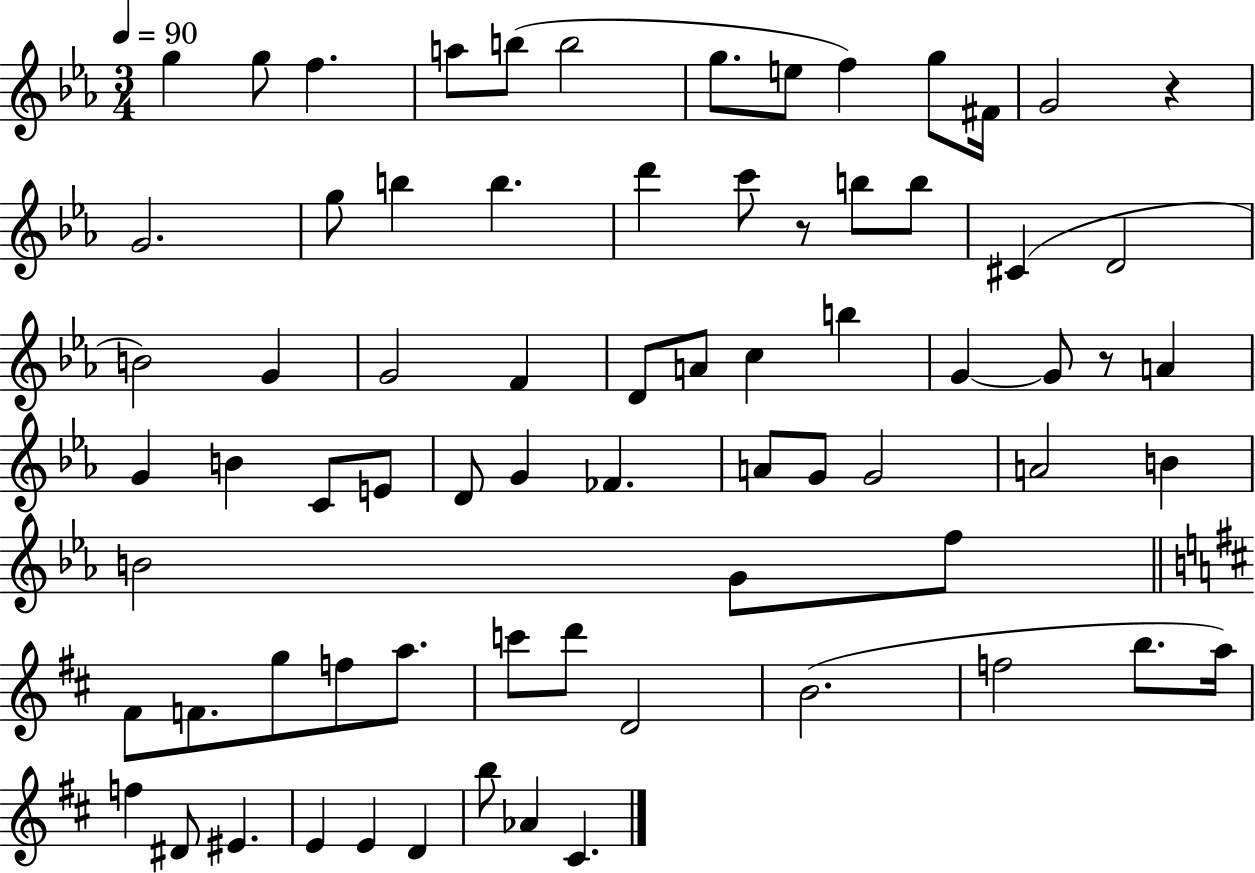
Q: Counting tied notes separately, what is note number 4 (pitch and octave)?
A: A5